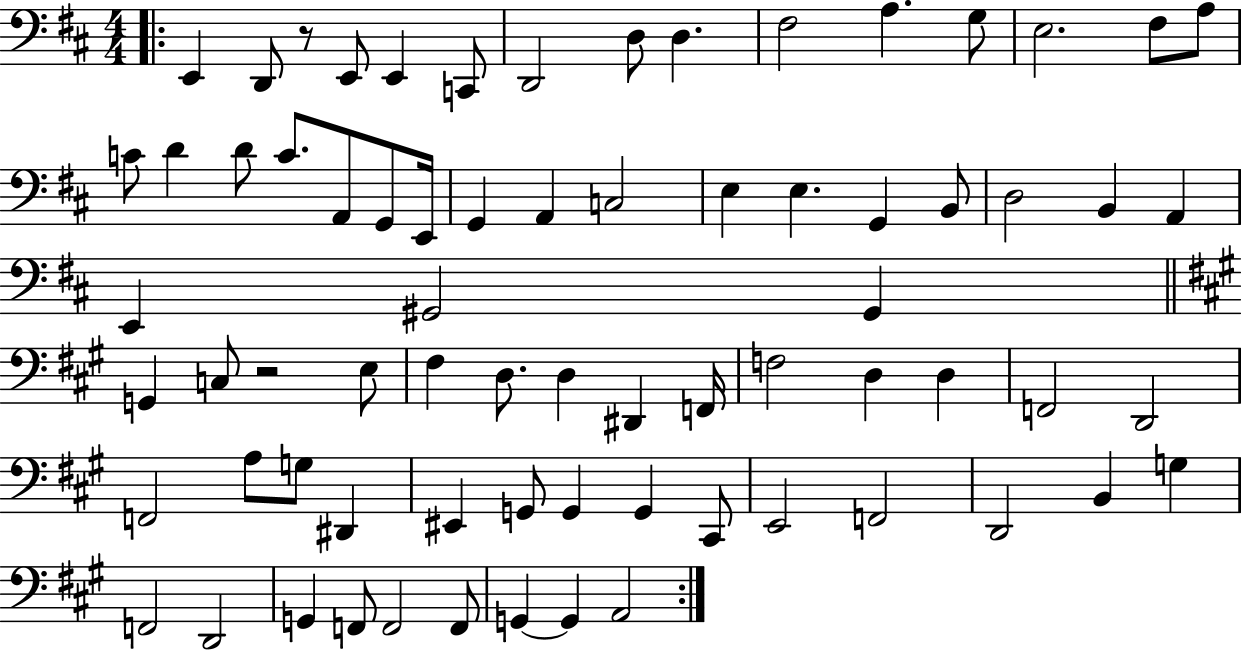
X:1
T:
M:4/4
L:1/8
K:D clef=bass
|: E,,2 D,, z E,, E,,2 =C,, | D,,4 D, D,3 | F,4 A,3 G, | E,6 F, A, |
=C D2 D =C3/2 A,, G,, E,,/2 | G,,2 A,,2 =C,4 | E,2 E,3 G,,2 B,, | D,4 B,,2 A,,2 |
E,,2 ^G,,4 ^G,,2 ||
K:A clef=bass
=G,,2 =C, z4 E, | F,2 D,3/2 D,2 ^D,,2 =F,,/2 | =F,4 D,2 D,2 | =F,,4 D,,4 |
=F,,4 A, =G, ^D,,2 | ^E,,2 =G,, =G,,2 =G,,2 C,, | E,,4 =F,,4 | D,,4 B,,2 =G,2 |
=F,,4 D,,4 | =G,,2 =F,, =F,,4 =F,, | =G,,2- =G,,2 A,,4 :|